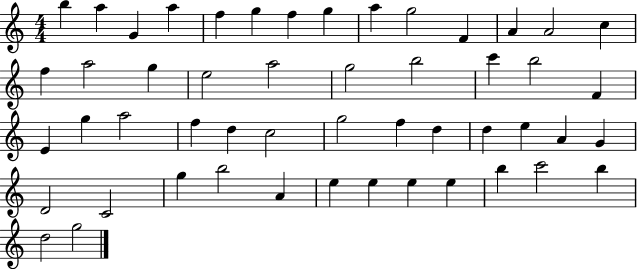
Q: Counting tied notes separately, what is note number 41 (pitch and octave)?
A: B5